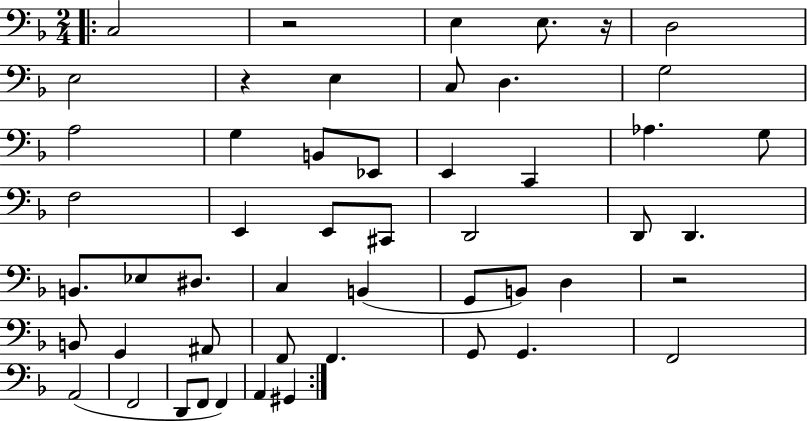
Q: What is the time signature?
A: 2/4